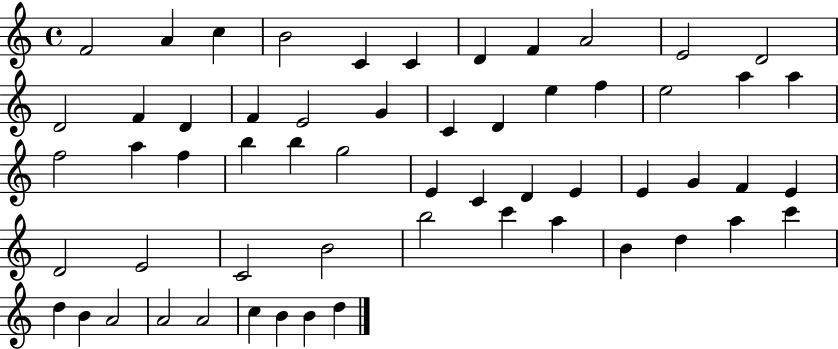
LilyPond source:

{
  \clef treble
  \time 4/4
  \defaultTimeSignature
  \key c \major
  f'2 a'4 c''4 | b'2 c'4 c'4 | d'4 f'4 a'2 | e'2 d'2 | \break d'2 f'4 d'4 | f'4 e'2 g'4 | c'4 d'4 e''4 f''4 | e''2 a''4 a''4 | \break f''2 a''4 f''4 | b''4 b''4 g''2 | e'4 c'4 d'4 e'4 | e'4 g'4 f'4 e'4 | \break d'2 e'2 | c'2 b'2 | b''2 c'''4 a''4 | b'4 d''4 a''4 c'''4 | \break d''4 b'4 a'2 | a'2 a'2 | c''4 b'4 b'4 d''4 | \bar "|."
}